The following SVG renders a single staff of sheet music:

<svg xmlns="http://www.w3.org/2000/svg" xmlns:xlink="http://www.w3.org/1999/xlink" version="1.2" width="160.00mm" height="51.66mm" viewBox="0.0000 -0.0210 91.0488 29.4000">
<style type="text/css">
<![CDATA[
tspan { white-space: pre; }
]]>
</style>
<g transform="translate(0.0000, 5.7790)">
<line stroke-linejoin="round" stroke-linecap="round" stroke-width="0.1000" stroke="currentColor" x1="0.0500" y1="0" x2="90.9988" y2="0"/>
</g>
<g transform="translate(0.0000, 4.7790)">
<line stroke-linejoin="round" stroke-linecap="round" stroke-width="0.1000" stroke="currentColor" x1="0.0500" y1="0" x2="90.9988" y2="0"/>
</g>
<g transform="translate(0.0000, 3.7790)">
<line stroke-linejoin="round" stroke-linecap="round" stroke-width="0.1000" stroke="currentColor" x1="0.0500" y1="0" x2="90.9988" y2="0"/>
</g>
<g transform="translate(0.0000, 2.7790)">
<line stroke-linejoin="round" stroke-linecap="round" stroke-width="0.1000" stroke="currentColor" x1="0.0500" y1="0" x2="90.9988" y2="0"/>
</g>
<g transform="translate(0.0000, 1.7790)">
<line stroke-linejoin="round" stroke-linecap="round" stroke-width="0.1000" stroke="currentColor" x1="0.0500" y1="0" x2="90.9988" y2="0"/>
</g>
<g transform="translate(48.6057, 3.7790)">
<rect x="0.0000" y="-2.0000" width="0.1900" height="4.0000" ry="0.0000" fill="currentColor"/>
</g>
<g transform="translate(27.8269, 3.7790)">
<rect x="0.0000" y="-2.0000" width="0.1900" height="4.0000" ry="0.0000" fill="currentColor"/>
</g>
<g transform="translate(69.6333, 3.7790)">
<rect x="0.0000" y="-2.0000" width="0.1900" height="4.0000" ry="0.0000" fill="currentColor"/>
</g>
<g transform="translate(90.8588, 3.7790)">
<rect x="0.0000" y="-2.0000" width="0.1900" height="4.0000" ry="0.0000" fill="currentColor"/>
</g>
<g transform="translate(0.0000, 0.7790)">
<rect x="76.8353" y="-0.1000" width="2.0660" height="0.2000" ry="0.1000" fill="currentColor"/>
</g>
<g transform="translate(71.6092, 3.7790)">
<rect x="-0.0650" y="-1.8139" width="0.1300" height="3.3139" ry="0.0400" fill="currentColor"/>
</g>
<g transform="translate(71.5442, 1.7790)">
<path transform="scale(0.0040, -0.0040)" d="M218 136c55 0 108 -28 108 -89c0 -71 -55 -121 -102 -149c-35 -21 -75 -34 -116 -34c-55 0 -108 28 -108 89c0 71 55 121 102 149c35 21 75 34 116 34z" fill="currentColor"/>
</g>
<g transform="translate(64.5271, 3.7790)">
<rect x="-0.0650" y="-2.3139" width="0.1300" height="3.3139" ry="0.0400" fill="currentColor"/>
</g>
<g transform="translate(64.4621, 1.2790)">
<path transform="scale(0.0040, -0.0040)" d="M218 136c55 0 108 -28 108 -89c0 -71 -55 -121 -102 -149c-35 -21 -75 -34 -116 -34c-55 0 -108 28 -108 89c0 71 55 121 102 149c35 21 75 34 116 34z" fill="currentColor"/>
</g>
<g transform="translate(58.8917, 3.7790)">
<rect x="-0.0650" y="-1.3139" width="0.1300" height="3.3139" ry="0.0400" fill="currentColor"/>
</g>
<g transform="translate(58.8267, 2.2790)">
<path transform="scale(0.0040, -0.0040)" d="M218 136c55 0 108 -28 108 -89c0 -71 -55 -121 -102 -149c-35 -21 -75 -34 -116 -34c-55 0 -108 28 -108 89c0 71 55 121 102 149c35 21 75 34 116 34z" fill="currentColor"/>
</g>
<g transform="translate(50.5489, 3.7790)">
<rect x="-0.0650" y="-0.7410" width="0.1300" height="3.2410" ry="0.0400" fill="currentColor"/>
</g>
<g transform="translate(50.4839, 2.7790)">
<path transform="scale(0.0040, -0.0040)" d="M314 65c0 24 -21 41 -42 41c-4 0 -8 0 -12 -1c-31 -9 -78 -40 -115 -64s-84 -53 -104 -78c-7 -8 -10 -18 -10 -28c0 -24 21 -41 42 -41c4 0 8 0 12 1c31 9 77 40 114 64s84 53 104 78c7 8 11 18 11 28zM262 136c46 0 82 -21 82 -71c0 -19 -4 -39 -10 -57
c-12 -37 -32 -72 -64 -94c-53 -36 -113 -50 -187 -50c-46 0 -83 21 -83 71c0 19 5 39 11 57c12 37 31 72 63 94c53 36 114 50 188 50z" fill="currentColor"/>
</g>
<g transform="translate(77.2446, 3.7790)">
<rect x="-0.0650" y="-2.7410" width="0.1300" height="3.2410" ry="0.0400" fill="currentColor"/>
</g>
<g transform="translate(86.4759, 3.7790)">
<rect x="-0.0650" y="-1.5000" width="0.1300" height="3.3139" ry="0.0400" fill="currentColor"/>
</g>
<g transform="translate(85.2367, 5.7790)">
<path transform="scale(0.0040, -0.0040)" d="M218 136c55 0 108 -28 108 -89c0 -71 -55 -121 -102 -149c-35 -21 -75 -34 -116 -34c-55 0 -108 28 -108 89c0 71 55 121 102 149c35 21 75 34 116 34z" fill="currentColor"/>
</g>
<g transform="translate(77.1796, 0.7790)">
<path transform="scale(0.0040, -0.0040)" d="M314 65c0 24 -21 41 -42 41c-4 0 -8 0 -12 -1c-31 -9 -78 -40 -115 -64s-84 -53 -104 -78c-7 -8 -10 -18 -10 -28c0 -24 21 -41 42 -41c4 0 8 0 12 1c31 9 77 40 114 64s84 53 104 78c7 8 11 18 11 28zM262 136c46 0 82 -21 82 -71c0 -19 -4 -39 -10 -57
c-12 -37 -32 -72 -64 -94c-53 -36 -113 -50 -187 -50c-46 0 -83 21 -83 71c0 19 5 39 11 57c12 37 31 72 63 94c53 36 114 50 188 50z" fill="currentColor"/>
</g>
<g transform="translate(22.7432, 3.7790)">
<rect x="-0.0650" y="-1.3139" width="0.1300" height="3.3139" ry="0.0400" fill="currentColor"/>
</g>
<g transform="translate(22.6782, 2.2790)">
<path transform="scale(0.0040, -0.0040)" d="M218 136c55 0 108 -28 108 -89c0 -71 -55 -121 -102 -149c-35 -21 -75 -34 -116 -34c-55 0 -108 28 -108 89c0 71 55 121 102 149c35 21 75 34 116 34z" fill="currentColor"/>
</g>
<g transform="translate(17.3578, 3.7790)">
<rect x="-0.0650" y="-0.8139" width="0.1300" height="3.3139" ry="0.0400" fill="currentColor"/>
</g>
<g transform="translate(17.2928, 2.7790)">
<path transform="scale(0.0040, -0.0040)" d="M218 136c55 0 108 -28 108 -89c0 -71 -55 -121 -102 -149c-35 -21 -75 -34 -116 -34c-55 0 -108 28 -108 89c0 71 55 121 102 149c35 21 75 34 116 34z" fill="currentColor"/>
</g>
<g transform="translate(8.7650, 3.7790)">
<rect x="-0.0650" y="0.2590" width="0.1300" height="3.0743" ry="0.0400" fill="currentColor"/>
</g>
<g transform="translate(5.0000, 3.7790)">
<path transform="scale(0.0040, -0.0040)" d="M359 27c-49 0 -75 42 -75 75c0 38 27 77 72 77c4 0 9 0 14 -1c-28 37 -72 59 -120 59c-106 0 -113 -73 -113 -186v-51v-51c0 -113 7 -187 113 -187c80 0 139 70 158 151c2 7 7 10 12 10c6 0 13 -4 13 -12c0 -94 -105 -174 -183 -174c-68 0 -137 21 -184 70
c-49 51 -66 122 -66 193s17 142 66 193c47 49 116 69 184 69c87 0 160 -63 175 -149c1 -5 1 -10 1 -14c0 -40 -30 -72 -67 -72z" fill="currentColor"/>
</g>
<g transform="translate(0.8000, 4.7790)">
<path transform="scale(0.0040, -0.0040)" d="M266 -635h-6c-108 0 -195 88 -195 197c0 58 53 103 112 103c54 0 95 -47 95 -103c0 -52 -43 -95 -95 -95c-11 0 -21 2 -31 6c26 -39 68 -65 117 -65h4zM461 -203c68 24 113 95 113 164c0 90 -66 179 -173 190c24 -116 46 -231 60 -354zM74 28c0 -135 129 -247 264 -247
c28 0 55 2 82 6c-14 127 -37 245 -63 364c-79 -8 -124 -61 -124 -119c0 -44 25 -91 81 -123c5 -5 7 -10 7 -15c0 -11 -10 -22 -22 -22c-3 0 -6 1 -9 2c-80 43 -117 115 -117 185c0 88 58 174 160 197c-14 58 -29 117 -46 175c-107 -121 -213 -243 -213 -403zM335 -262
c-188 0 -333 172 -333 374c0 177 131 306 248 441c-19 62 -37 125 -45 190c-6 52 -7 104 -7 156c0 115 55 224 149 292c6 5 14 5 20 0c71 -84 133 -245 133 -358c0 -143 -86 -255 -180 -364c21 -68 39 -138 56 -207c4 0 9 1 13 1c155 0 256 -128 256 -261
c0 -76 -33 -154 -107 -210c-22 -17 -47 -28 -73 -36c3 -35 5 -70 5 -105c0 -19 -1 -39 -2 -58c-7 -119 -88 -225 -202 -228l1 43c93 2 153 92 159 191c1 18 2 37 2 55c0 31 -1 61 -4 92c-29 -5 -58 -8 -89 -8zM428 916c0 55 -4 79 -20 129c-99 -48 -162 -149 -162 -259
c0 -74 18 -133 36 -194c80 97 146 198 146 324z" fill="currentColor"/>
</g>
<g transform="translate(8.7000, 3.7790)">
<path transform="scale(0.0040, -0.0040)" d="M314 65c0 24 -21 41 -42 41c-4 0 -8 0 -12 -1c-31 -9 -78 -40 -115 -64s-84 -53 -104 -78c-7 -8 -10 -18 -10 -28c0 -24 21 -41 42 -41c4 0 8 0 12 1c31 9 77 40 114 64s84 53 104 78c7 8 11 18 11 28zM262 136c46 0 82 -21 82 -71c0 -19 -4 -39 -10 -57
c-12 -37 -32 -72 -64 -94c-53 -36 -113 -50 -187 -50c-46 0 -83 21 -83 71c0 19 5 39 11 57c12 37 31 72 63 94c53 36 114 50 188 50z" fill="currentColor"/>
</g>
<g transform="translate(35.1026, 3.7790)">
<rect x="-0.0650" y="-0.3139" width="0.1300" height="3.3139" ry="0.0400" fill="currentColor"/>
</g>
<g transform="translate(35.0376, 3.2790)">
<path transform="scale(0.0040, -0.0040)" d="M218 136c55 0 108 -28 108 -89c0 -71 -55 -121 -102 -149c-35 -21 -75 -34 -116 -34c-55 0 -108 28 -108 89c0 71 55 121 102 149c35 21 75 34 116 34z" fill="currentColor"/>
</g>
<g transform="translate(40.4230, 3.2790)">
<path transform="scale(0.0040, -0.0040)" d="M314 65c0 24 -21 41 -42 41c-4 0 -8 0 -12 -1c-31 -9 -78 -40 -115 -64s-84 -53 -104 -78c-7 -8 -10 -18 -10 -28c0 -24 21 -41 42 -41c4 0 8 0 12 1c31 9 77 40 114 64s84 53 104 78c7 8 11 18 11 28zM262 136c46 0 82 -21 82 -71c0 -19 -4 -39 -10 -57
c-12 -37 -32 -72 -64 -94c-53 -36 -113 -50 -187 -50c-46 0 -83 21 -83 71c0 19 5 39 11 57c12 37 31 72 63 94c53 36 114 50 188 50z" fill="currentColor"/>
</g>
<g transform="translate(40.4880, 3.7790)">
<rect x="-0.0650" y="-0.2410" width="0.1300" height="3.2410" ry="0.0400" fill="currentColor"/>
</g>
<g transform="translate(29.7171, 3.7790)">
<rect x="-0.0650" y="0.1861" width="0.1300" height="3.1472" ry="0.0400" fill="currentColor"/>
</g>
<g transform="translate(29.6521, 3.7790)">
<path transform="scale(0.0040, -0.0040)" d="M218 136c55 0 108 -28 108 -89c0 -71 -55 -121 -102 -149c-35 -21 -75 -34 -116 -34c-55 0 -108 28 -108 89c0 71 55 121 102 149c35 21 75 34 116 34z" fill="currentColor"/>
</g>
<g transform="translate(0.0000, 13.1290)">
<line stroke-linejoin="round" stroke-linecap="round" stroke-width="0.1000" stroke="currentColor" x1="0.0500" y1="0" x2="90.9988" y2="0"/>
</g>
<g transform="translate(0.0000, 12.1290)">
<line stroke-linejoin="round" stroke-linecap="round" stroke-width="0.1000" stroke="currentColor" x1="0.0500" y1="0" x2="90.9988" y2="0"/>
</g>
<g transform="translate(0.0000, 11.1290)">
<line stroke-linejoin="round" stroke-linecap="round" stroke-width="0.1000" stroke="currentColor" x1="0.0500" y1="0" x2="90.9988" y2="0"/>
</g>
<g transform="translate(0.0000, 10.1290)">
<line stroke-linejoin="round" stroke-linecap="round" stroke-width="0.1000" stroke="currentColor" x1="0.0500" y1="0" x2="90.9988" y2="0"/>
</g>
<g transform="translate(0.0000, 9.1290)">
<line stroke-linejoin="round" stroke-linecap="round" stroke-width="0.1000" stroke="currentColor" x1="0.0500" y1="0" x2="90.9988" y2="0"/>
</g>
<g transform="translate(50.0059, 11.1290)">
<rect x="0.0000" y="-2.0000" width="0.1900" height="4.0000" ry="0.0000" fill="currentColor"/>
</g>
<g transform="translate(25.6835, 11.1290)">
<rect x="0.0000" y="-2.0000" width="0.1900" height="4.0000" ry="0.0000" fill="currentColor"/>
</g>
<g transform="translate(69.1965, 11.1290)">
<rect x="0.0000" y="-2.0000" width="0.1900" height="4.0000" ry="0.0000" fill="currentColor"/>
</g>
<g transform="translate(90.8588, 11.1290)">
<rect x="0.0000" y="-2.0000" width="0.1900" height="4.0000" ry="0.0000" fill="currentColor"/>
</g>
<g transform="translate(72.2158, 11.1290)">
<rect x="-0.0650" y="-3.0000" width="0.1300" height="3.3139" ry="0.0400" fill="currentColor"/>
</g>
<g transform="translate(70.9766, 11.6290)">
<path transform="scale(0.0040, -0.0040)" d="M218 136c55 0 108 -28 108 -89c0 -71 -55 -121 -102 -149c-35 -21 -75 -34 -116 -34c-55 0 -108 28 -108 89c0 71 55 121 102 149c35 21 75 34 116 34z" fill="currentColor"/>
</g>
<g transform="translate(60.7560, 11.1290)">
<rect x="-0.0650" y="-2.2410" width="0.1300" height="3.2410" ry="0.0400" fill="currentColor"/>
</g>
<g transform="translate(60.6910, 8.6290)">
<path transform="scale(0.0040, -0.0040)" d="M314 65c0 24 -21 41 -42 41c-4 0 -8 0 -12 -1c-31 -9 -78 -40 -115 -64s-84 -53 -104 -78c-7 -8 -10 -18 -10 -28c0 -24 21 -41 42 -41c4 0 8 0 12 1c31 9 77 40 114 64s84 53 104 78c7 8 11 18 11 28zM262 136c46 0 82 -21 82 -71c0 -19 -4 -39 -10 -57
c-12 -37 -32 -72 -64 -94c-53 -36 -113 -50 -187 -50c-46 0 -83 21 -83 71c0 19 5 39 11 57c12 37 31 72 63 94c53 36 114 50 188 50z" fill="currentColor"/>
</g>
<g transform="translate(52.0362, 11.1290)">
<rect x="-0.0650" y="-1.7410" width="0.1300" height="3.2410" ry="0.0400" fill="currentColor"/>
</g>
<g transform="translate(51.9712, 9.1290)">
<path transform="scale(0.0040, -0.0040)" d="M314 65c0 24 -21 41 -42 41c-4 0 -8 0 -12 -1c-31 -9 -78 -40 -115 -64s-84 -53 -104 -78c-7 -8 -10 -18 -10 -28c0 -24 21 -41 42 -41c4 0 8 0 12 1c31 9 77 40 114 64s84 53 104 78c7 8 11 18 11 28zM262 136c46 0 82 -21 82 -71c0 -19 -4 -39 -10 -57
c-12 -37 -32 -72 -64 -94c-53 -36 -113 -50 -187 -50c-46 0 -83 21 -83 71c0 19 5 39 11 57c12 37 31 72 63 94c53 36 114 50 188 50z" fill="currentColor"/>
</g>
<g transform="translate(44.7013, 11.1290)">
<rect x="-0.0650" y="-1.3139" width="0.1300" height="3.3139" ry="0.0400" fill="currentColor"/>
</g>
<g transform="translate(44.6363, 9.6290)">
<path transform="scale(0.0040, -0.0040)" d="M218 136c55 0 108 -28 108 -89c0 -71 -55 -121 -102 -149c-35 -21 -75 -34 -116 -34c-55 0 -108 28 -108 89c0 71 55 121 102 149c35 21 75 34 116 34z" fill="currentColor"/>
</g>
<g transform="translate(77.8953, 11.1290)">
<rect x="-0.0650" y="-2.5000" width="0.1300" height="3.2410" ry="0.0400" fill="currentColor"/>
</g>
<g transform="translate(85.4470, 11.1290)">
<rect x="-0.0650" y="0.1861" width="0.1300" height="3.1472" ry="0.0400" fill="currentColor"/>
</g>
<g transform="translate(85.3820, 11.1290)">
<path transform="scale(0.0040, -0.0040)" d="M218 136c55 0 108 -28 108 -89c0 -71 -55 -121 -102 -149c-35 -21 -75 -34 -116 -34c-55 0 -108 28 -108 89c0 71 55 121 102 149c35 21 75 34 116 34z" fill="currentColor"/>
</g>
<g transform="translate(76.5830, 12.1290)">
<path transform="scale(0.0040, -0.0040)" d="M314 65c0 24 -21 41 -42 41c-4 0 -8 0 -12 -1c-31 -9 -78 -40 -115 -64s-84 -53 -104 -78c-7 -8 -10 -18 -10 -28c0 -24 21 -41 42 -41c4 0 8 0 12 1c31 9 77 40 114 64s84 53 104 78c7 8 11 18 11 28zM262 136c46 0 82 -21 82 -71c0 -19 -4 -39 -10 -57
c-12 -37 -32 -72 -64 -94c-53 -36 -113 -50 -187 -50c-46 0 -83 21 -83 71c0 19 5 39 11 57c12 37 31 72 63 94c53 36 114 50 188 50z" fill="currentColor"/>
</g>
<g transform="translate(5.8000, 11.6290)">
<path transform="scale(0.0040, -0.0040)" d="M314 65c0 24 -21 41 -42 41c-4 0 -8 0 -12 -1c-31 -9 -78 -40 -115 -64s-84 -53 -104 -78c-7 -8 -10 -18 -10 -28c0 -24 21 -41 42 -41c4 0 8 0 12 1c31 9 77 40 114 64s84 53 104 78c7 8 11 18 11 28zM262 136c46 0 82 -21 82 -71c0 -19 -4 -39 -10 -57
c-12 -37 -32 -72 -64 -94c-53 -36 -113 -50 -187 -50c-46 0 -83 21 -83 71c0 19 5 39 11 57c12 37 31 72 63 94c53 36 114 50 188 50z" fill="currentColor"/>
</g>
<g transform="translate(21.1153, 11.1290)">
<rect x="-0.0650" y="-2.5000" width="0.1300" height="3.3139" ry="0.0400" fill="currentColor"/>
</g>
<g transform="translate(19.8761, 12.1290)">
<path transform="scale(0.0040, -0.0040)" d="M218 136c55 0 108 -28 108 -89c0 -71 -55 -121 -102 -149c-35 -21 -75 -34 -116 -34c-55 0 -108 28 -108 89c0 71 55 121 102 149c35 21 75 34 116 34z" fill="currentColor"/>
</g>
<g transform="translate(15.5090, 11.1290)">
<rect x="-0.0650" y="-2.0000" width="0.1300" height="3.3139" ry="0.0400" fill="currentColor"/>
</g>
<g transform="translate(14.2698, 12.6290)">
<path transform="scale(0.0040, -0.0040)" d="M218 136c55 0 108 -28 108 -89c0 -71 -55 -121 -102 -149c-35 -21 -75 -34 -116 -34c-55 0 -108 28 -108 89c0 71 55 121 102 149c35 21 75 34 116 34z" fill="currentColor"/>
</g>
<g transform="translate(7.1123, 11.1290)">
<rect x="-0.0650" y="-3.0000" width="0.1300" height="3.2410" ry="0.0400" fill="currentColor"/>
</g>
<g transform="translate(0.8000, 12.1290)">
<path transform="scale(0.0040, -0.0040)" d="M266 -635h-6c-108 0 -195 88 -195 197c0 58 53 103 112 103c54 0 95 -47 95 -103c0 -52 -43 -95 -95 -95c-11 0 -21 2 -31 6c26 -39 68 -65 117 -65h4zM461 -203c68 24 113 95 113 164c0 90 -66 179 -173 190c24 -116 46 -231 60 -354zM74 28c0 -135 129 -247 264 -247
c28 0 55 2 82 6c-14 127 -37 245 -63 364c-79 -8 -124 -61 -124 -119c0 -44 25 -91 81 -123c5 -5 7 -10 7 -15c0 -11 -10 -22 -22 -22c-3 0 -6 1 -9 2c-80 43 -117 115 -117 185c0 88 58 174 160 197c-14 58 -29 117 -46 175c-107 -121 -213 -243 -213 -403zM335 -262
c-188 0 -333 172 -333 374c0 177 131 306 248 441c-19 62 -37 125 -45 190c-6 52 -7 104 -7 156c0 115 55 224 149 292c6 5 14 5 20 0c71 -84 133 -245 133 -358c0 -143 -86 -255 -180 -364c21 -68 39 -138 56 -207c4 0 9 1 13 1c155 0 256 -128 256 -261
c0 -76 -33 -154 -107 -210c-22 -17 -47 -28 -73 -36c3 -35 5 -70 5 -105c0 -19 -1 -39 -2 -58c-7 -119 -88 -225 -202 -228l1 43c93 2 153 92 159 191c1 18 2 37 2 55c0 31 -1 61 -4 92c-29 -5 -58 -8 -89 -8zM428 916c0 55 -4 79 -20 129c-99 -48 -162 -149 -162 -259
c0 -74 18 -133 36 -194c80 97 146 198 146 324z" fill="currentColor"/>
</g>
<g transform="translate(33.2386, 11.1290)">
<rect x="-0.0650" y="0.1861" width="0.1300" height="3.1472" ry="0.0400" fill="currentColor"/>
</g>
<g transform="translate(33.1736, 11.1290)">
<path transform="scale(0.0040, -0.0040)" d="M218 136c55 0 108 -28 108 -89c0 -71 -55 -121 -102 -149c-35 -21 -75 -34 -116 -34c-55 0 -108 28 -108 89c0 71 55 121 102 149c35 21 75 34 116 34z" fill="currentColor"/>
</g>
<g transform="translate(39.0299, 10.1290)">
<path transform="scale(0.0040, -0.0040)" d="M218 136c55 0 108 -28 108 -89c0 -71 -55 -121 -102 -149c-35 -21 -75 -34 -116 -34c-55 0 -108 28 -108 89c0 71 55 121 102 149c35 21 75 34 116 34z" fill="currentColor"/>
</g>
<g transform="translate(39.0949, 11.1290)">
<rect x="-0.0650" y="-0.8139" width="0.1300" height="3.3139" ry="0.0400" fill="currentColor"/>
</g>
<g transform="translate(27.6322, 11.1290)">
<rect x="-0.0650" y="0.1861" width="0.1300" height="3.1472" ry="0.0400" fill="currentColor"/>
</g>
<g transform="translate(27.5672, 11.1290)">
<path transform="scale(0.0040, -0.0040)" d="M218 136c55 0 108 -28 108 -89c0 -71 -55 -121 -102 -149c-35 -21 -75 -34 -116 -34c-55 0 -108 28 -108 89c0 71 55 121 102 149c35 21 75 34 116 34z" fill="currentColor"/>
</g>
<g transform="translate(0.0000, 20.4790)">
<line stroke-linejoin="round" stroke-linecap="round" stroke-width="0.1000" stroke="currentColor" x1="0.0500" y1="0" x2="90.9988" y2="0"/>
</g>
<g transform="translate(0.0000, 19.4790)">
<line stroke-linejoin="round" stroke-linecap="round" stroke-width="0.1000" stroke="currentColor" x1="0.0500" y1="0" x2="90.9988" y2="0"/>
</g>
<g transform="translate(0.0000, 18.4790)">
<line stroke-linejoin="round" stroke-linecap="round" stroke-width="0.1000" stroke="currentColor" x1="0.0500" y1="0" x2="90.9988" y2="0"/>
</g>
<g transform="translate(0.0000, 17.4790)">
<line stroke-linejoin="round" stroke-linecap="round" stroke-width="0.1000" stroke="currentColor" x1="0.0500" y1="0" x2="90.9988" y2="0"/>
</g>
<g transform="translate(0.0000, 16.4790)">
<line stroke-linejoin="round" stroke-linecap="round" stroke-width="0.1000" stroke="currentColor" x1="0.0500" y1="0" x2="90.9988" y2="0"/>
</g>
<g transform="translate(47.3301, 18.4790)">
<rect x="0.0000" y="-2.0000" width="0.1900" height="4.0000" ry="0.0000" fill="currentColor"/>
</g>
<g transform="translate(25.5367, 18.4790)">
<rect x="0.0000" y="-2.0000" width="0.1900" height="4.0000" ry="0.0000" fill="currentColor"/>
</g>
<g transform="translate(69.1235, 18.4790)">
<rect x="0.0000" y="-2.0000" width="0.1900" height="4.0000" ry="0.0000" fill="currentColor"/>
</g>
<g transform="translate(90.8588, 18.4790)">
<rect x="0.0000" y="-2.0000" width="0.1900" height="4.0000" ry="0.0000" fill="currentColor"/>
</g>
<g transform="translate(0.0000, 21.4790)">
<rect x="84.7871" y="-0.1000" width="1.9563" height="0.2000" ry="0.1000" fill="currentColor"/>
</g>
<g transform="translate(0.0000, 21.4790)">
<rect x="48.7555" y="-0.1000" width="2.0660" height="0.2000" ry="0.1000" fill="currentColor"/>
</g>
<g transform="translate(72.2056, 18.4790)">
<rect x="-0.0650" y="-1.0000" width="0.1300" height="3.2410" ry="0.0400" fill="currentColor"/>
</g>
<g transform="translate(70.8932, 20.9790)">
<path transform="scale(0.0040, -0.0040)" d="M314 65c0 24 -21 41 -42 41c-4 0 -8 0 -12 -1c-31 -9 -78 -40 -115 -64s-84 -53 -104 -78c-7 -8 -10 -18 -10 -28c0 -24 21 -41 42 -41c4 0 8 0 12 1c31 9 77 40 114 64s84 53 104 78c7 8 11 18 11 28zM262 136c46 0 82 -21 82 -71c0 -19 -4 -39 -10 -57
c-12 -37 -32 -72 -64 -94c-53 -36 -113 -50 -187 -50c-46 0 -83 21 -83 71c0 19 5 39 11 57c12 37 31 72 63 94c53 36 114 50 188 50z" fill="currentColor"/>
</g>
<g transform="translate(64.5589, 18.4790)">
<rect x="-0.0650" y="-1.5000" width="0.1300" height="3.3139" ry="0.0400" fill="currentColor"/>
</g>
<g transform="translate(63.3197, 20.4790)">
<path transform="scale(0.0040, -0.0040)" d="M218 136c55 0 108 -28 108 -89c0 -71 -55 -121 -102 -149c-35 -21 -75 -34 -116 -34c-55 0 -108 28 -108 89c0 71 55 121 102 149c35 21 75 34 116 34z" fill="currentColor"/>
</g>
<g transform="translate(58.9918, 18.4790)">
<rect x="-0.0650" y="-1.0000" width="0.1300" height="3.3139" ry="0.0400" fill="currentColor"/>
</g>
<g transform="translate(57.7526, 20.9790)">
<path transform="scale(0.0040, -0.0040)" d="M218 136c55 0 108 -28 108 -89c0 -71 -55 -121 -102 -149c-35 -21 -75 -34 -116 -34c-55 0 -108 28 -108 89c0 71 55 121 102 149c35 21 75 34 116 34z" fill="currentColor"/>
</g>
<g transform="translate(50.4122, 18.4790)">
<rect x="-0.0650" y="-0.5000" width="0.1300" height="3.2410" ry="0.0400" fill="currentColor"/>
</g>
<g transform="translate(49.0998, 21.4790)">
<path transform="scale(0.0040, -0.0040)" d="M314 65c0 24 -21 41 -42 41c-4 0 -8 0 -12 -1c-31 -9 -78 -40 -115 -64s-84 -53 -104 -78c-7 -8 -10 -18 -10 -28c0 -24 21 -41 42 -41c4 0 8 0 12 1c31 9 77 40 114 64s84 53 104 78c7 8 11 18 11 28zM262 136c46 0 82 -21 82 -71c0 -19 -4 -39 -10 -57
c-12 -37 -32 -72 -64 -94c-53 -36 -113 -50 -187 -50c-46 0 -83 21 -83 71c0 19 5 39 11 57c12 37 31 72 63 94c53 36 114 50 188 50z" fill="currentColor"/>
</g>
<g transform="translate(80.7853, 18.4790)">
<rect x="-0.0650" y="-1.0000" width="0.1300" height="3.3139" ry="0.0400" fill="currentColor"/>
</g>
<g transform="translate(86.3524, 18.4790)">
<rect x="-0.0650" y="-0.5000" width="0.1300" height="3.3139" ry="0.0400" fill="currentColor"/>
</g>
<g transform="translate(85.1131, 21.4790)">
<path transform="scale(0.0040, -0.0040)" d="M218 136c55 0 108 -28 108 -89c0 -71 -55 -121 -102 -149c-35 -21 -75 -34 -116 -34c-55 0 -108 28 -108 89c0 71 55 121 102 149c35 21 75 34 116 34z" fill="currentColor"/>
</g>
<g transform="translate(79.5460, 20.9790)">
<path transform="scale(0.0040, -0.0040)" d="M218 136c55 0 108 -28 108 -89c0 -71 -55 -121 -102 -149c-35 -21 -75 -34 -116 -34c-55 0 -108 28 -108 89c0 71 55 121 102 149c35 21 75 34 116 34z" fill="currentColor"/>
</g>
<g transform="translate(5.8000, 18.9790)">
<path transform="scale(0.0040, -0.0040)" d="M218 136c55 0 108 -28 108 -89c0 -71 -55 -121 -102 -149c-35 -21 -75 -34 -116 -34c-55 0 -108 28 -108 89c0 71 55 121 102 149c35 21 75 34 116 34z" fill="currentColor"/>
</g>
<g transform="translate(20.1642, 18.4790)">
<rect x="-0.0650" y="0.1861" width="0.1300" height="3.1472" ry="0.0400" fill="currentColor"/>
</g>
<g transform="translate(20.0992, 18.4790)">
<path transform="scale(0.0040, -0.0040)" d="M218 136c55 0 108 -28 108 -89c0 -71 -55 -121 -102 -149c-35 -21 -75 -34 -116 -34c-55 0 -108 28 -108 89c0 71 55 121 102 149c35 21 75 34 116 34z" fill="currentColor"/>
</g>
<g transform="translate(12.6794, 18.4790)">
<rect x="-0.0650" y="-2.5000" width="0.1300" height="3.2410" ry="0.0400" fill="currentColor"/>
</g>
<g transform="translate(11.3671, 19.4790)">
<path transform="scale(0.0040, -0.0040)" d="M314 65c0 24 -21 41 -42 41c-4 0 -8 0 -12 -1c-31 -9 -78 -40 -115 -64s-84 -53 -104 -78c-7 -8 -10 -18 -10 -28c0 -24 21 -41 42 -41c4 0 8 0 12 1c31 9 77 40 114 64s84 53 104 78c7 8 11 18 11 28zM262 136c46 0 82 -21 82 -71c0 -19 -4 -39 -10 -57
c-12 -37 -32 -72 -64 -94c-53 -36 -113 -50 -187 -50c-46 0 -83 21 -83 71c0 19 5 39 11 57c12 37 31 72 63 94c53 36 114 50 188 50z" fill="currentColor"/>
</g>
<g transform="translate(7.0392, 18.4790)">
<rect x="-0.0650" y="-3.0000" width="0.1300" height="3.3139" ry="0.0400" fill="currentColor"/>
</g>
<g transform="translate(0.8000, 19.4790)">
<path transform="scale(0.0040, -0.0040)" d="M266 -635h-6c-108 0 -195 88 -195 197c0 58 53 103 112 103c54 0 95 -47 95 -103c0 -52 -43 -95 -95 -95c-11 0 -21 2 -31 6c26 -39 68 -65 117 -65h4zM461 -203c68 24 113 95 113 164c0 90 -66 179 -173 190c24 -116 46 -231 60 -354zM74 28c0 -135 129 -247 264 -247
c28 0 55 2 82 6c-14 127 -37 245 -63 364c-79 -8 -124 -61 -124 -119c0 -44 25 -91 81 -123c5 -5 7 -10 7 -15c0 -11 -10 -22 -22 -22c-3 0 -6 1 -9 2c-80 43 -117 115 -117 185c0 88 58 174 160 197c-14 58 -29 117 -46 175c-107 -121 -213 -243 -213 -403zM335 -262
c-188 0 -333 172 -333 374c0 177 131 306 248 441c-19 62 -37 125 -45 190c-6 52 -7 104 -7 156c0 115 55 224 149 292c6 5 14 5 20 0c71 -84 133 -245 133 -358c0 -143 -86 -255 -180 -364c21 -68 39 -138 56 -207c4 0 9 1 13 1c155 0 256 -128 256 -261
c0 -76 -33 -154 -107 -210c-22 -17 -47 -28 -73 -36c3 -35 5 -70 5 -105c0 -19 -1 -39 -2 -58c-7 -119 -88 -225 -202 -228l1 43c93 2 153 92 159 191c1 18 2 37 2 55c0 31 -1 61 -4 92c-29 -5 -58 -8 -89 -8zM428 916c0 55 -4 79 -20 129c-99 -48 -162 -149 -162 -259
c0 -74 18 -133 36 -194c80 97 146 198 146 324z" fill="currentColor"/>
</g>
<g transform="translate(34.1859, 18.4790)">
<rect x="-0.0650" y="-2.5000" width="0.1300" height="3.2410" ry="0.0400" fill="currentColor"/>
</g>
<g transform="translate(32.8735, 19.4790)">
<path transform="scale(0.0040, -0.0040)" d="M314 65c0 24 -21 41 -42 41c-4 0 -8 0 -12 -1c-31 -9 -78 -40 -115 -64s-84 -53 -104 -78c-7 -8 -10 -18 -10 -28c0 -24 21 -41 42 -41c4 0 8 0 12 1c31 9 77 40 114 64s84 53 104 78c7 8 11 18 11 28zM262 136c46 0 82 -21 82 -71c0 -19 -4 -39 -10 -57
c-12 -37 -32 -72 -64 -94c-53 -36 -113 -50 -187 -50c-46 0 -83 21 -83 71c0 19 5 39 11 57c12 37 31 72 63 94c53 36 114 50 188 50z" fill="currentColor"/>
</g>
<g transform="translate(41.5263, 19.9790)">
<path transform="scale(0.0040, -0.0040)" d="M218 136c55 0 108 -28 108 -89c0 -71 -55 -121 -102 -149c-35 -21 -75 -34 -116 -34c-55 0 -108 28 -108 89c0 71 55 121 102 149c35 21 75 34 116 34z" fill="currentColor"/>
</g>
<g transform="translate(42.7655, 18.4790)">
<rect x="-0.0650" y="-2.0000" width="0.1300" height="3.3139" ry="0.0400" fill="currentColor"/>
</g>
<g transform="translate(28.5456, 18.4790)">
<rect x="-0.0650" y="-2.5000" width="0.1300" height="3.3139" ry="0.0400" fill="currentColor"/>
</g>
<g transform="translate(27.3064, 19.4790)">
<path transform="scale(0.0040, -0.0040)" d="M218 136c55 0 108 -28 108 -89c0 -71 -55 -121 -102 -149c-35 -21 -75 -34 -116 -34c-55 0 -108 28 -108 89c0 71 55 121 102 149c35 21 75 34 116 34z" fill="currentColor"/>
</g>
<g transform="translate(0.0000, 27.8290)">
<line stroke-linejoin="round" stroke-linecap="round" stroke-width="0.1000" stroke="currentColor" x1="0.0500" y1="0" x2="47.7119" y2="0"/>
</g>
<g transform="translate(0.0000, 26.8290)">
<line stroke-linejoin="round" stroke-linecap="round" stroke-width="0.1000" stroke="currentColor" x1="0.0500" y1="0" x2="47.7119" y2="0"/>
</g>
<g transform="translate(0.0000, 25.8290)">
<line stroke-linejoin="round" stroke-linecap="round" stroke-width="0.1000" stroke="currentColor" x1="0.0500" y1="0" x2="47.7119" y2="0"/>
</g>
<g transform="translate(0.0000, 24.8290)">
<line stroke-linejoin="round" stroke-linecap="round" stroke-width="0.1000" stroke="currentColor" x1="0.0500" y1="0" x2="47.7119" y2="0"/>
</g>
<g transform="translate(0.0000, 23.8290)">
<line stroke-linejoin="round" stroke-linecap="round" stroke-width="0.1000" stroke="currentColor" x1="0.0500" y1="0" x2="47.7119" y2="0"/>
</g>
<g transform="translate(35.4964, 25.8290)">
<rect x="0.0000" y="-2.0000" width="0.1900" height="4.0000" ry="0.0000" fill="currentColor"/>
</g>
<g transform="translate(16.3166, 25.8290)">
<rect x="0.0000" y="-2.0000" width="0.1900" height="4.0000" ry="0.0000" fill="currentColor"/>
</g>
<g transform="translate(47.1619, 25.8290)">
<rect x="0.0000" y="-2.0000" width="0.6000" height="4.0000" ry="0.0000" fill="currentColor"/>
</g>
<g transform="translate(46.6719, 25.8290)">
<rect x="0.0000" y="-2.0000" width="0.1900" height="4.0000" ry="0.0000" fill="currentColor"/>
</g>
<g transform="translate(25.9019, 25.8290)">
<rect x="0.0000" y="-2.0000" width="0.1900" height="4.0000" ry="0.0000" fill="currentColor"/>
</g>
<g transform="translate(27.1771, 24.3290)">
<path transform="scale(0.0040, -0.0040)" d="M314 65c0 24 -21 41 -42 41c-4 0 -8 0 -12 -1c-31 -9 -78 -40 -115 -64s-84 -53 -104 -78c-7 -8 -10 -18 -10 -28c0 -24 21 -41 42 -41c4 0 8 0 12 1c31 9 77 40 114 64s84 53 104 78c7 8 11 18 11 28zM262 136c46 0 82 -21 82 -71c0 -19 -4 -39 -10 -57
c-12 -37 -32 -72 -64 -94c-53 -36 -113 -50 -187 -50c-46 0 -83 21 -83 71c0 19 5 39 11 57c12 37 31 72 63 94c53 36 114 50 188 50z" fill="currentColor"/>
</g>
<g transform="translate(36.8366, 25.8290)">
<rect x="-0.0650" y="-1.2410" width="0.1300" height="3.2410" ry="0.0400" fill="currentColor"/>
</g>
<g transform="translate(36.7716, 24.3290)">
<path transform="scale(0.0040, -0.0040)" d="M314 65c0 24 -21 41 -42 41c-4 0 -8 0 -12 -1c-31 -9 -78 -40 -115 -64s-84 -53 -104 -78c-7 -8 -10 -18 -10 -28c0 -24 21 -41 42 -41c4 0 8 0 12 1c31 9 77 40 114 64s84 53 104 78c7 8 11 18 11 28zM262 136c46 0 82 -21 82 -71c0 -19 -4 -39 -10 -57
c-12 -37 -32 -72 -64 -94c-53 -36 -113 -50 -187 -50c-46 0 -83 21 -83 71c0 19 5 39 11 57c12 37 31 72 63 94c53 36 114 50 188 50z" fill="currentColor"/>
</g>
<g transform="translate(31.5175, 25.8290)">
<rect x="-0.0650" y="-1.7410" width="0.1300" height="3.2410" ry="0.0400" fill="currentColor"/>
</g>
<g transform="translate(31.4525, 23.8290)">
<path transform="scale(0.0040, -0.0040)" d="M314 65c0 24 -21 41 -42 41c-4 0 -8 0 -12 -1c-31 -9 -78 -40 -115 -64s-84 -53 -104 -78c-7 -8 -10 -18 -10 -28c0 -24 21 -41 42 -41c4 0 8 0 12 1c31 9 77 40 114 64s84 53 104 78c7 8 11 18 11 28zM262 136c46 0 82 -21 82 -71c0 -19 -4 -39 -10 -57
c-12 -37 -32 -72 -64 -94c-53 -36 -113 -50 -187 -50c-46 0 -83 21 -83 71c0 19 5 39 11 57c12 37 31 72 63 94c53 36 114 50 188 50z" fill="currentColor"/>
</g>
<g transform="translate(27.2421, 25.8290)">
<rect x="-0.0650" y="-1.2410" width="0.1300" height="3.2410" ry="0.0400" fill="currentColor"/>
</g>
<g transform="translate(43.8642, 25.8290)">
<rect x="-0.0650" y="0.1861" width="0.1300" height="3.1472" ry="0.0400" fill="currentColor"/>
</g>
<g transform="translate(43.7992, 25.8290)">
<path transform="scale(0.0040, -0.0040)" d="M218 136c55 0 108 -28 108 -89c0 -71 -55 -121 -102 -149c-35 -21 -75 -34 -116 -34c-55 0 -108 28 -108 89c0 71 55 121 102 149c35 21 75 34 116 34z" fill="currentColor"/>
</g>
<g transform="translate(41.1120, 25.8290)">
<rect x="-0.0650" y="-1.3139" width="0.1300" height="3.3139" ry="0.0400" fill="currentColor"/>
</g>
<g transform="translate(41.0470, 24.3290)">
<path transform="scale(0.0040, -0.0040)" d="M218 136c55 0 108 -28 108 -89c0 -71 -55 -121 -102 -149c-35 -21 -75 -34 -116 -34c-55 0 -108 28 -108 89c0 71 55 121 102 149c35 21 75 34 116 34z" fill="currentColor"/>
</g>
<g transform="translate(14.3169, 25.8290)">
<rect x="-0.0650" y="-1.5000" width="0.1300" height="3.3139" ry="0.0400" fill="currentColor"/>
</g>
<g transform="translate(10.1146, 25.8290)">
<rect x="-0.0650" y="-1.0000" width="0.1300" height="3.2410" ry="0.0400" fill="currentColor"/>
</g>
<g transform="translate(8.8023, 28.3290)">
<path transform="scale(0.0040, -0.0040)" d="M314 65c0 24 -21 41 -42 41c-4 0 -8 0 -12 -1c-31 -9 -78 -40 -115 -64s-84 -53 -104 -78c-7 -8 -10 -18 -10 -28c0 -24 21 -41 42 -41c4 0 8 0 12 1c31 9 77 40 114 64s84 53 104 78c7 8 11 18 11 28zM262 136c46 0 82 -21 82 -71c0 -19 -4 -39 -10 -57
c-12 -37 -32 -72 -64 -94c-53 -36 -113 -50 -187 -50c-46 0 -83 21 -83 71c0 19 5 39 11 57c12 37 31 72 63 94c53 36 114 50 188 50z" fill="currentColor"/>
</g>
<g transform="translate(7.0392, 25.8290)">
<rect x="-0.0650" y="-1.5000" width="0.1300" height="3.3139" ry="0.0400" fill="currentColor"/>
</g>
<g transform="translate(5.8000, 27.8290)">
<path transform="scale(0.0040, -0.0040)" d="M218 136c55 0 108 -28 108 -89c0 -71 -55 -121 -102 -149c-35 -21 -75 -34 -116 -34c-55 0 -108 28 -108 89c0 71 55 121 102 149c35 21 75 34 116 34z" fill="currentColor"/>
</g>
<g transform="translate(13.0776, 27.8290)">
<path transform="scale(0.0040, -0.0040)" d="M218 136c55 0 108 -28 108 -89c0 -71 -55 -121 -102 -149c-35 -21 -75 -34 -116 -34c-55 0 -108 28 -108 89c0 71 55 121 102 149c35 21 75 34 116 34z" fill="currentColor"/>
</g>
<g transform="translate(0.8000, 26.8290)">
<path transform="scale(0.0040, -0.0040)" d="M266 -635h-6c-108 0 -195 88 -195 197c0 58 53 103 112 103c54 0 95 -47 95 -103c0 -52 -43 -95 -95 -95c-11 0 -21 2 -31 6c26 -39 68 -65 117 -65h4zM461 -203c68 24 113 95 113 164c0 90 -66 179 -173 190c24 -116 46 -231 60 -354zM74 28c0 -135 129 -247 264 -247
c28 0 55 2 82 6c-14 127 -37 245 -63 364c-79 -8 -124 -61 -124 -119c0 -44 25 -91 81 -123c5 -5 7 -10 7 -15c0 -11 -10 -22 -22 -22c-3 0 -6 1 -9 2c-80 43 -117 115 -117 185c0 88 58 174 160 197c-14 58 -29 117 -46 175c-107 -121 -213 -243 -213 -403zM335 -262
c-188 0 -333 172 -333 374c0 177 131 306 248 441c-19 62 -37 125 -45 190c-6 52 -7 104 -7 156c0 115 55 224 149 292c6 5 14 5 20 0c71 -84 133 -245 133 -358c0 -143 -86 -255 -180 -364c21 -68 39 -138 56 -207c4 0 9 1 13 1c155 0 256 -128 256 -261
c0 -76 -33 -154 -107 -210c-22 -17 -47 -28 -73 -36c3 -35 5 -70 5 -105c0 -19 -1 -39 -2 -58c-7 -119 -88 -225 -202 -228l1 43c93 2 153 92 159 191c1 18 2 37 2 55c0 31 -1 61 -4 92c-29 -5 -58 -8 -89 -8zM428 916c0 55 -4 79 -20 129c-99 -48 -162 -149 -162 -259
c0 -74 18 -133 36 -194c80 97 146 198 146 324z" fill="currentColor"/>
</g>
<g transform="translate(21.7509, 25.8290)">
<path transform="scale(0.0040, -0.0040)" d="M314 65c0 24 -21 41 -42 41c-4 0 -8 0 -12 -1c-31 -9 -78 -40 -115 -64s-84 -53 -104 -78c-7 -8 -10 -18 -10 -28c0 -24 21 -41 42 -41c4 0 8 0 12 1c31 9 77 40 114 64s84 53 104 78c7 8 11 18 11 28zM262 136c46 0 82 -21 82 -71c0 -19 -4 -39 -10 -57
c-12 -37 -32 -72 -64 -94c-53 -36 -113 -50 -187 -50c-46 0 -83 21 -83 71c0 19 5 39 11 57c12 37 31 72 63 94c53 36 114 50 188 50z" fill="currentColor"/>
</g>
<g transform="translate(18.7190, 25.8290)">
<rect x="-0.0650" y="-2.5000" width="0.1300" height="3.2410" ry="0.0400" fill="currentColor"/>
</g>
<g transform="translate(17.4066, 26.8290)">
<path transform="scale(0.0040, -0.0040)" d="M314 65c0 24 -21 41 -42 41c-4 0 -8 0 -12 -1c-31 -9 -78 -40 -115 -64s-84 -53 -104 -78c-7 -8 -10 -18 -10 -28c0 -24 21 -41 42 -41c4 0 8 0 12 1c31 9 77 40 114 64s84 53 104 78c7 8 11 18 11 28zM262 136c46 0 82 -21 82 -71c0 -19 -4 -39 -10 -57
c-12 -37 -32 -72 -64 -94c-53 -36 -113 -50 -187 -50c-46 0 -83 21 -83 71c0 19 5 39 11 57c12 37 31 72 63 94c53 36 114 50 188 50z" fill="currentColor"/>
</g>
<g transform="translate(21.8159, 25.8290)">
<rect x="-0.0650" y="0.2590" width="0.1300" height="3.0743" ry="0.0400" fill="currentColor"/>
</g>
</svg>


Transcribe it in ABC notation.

X:1
T:
M:C
L:1/8
K:C
B4 d2 e2 | B2 c2 c4 | d4 e2 g2 | f2 a4 E2 |
A4 F2 G2 | B2 B2 d2 e2 | f4 g4 | A2 G4 B2 |
A2 G4 B2 | G2 G4 F2 | C4 D2 E2 | D4 D2 C2 |
E2 D4 E2 | G4 B4 | e4 f4 | e4 e2 B2 |]